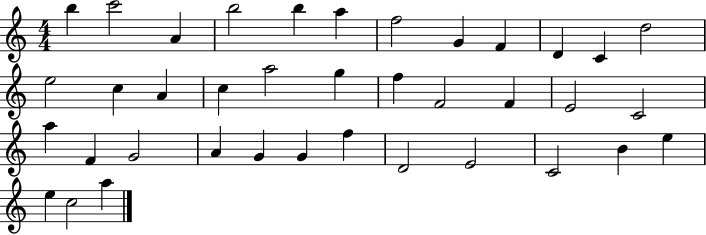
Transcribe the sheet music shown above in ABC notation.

X:1
T:
M:4/4
L:1/8
K:C
b2 c'4 A2 | b4 b2 a2 | f4 G2 F2 | D2 C2 d4 |
e4 c2 A2 | c2 a4 g2 | f2 F4 F2 | E4 C4 |
a2 F2 G4 | A2 G2 G2 f2 | D4 E4 | C4 B2 e2 |
e2 c4 a2 |]